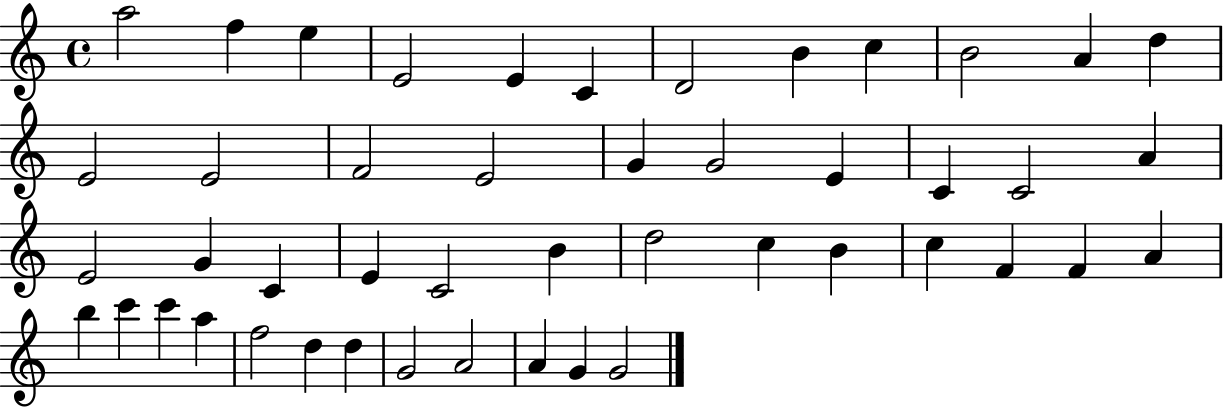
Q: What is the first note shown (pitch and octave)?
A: A5